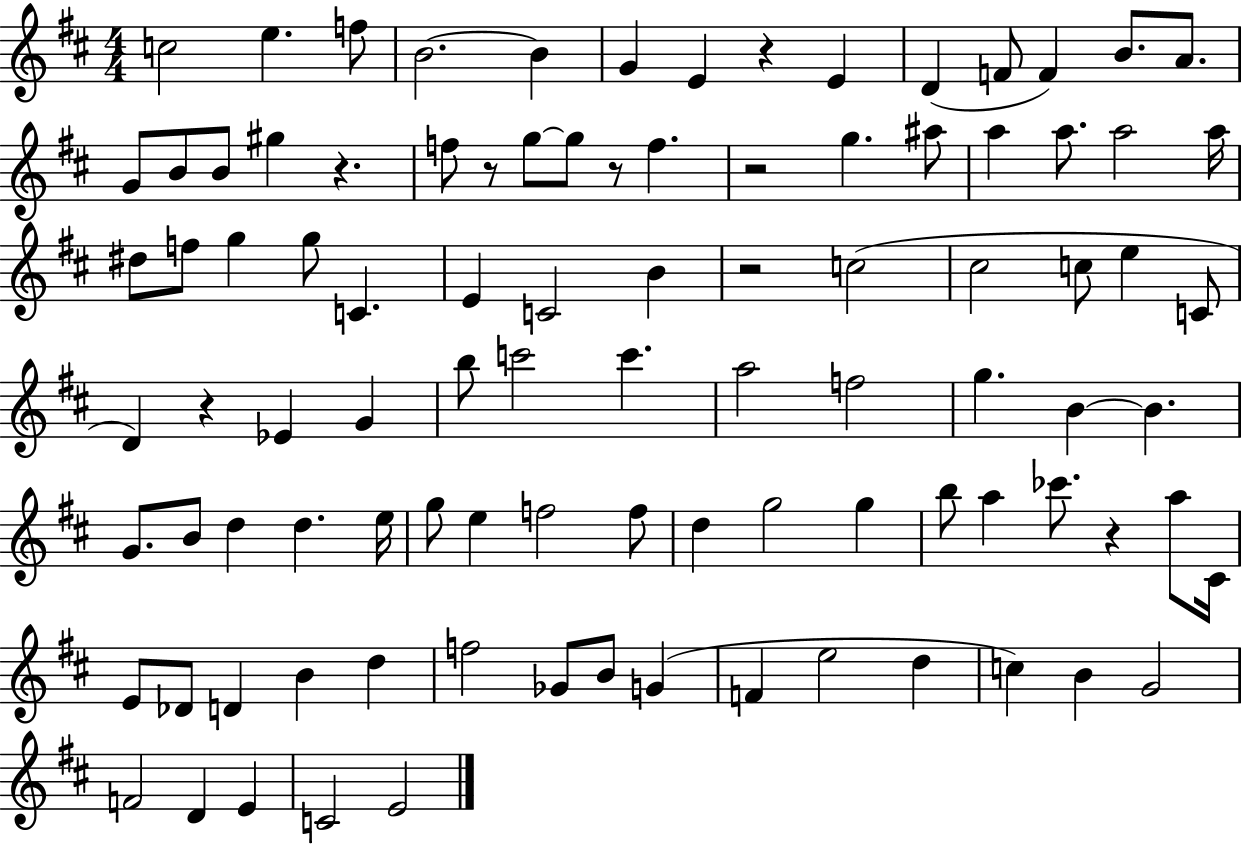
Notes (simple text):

C5/h E5/q. F5/e B4/h. B4/q G4/q E4/q R/q E4/q D4/q F4/e F4/q B4/e. A4/e. G4/e B4/e B4/e G#5/q R/q. F5/e R/e G5/e G5/e R/e F5/q. R/h G5/q. A#5/e A5/q A5/e. A5/h A5/s D#5/e F5/e G5/q G5/e C4/q. E4/q C4/h B4/q R/h C5/h C#5/h C5/e E5/q C4/e D4/q R/q Eb4/q G4/q B5/e C6/h C6/q. A5/h F5/h G5/q. B4/q B4/q. G4/e. B4/e D5/q D5/q. E5/s G5/e E5/q F5/h F5/e D5/q G5/h G5/q B5/e A5/q Cb6/e. R/q A5/e C#4/s E4/e Db4/e D4/q B4/q D5/q F5/h Gb4/e B4/e G4/q F4/q E5/h D5/q C5/q B4/q G4/h F4/h D4/q E4/q C4/h E4/h